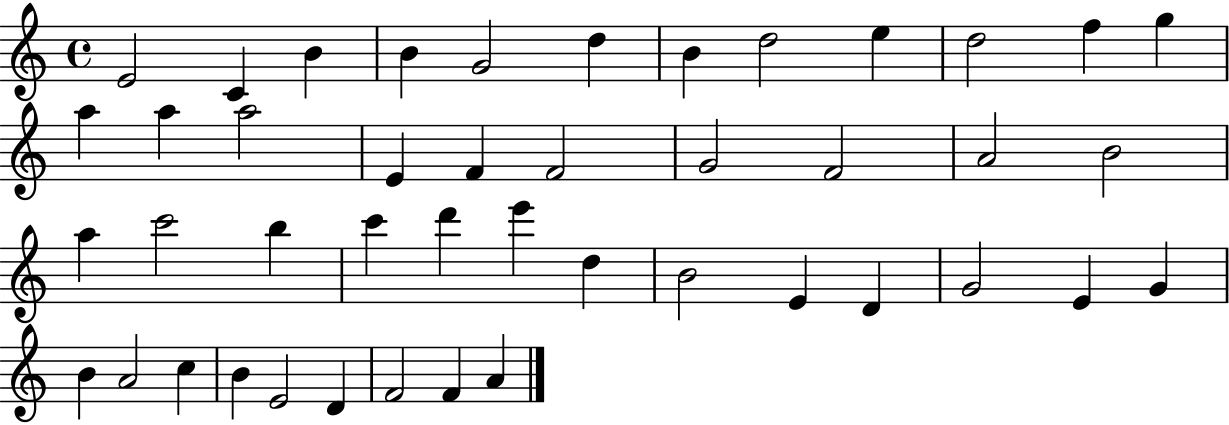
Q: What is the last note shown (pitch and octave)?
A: A4